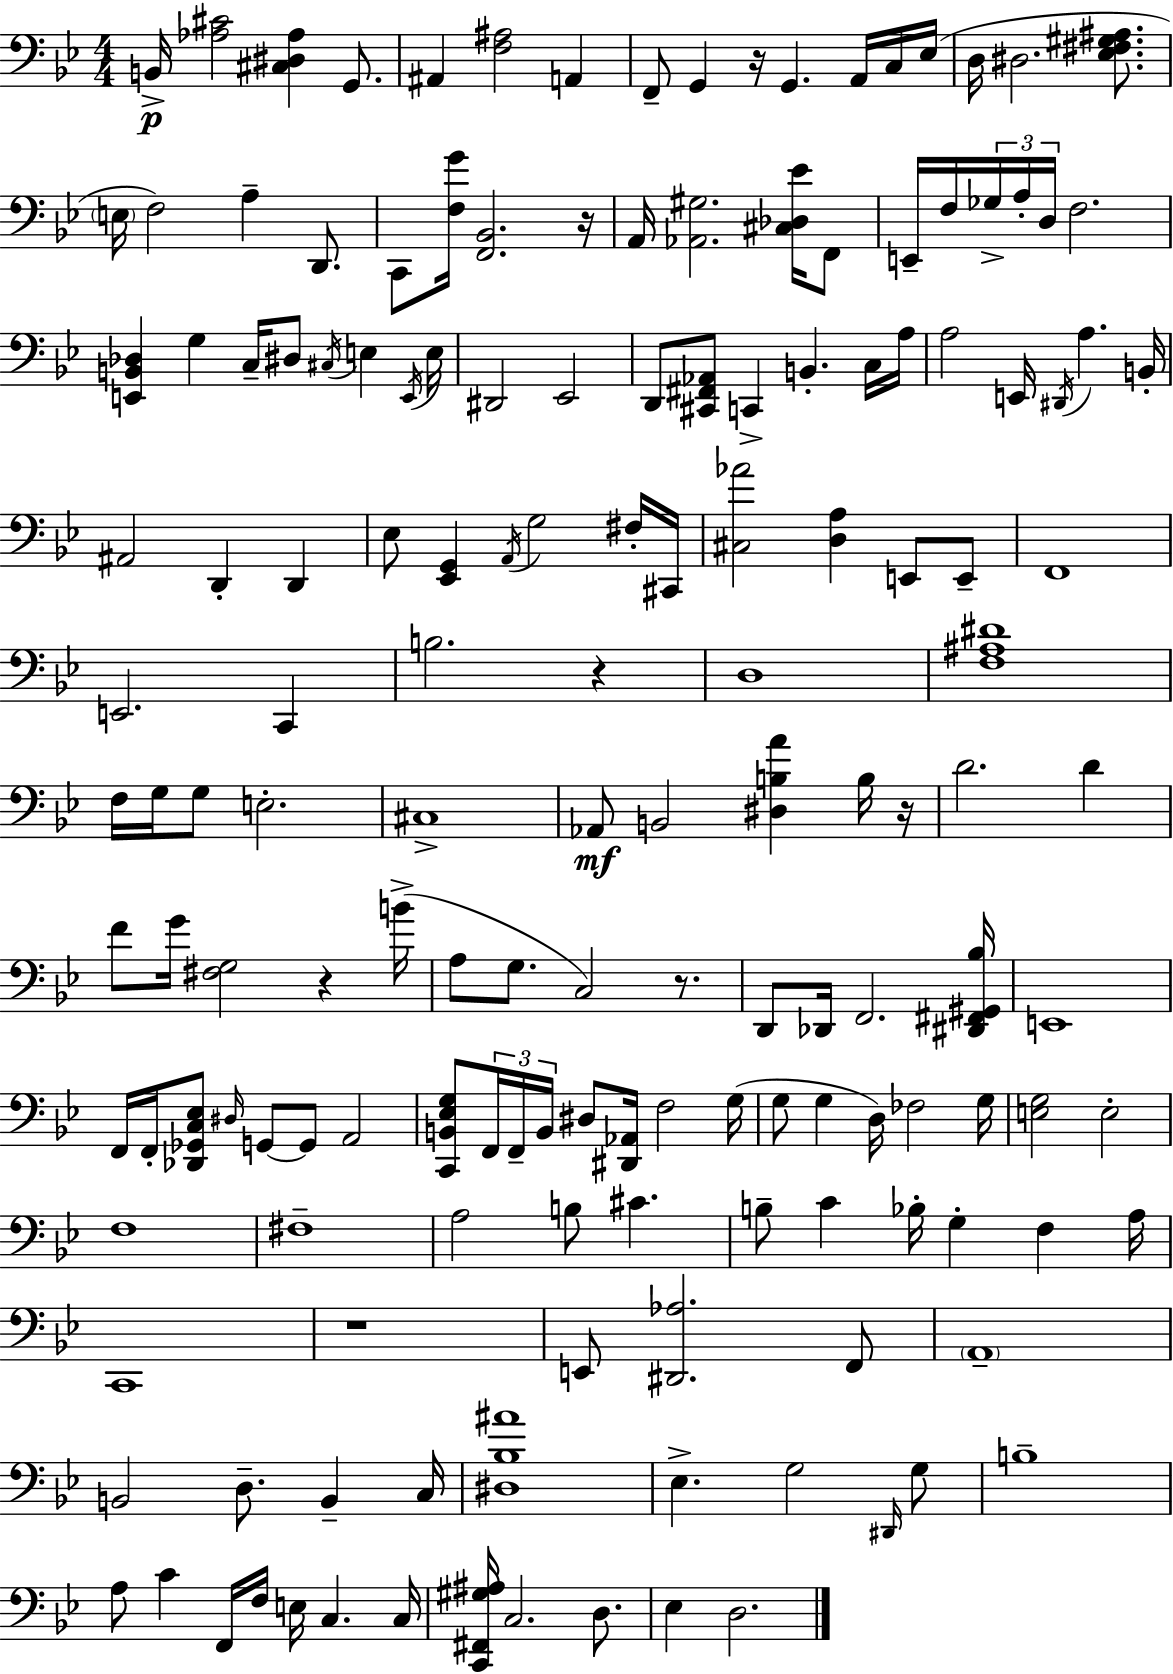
B2/s [Ab3,C#4]/h [C#3,D#3,Ab3]/q G2/e. A#2/q [F3,A#3]/h A2/q F2/e G2/q R/s G2/q. A2/s C3/s Eb3/s D3/s D#3/h. [Eb3,F#3,G#3,A#3]/e. E3/s F3/h A3/q D2/e. C2/e [F3,G4]/s [F2,Bb2]/h. R/s A2/s [Ab2,G#3]/h. [C#3,Db3,Eb4]/s F2/e E2/s F3/s 3(Gb3/s A3/s D3/s) F3/h. [E2,B2,Db3]/q G3/q C3/s D#3/e {C#3/s} E3/q {E2/s} E3/s D#2/h Eb2/h D2/e [C#2,F#2,Ab2]/e C2/q B2/q. C3/s A3/s A3/h E2/s {D#2/s} A3/q. B2/s A#2/h D2/q D2/q Eb3/e [Eb2,G2]/q {A2/s} G3/h F#3/s C#2/s [C#3,Ab4]/h [D3,A3]/q E2/e E2/e F2/w E2/h. C2/q B3/h. R/q D3/w [F3,A#3,D#4]/w F3/s G3/s G3/e E3/h. C#3/w Ab2/e B2/h [D#3,B3,A4]/q B3/s R/s D4/h. D4/q F4/e G4/s [F#3,G3]/h R/q B4/s A3/e G3/e. C3/h R/e. D2/e Db2/s F2/h. [D#2,F#2,G#2,Bb3]/s E2/w F2/s F2/s [Db2,Gb2,C3,Eb3]/e {D#3/s} G2/e G2/e A2/h [C2,B2,Eb3,G3]/e 3(F2/s F2/s B2/s) D#3/e [D#2,Ab2]/s F3/h G3/s G3/e G3/q D3/s Fb3/h G3/s [E3,G3]/h E3/h F3/w F#3/w A3/h B3/e C#4/q. B3/e C4/q Bb3/s G3/q F3/q A3/s C2/w R/w E2/e [D#2,Ab3]/h. F2/e A2/w B2/h D3/e. B2/q C3/s [D#3,Bb3,A#4]/w Eb3/q. G3/h {D#2/s} G3/e B3/w A3/e C4/q F2/s F3/s E3/s C3/q. C3/s [C2,F#2,G#3,A#3]/s C3/h. D3/e. Eb3/q D3/h.